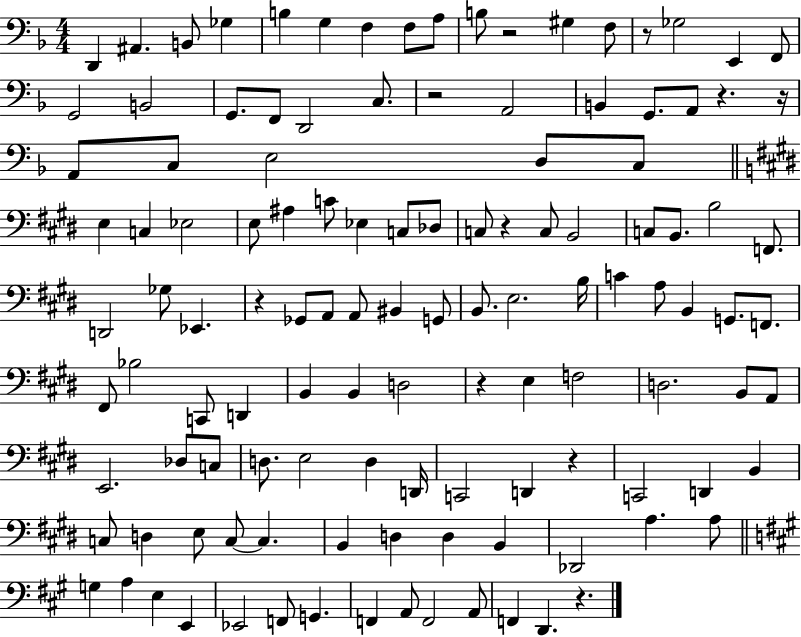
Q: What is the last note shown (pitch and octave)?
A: D2